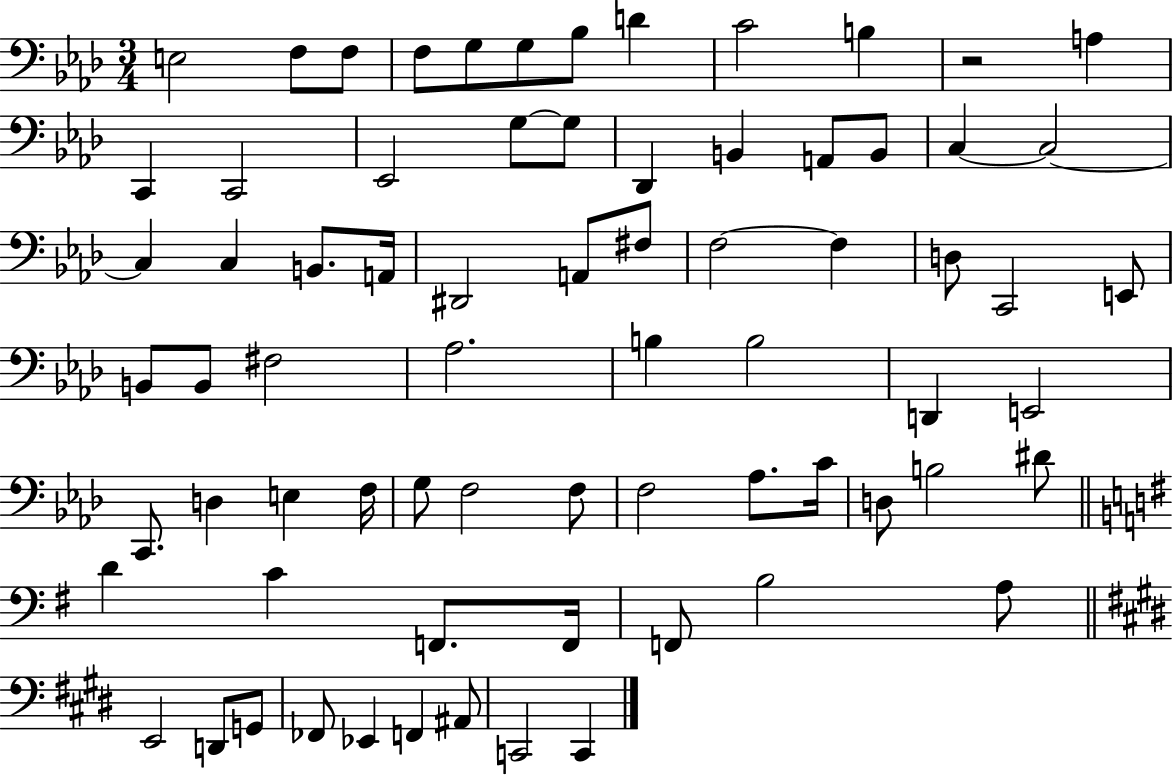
X:1
T:
M:3/4
L:1/8
K:Ab clef=bass
=E,4 F, F, | F, G, G, B, =D2 | C4 =B,2 | z4 =A,2 |
C,,2 C,,4 | E,,4 G,- G, | D,,2 =B,,2 =A,, =B,, | C,2- C,4- |
C,2 C,2 =B,,3/2 =A,,/2 | ^D,,4 =A,, ^F, | F,4- F,2 | =D, C,,4 =E,, |
=B,, =B,, ^F,4 | A,6 | =B,2 =B,4 | =D,,2 =E,,4 |
C,,3/2 =D,2 =E,2 F,/2 | G, F,4 F, | F,4 A,3/2 C/2 | =D, =B,4 ^D ||
K:G clef=bass
D2 C2 =F,,3/2 =F,,/2 | =F,, B,4 A, ||
K:E clef=bass
E,,4 =D,, =G,, | _F,, _E,,2 =F,,2 ^A,, | =C,,4 =C,,2 |]